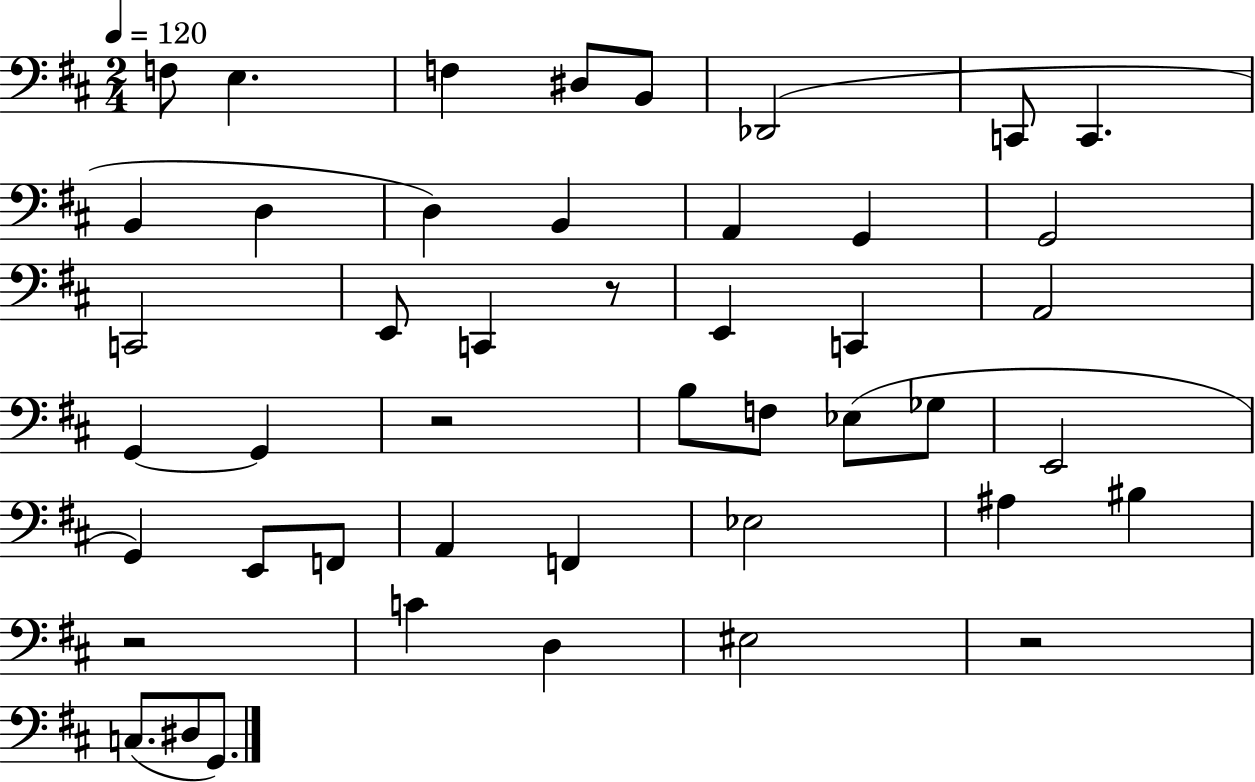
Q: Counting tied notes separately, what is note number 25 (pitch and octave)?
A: F3